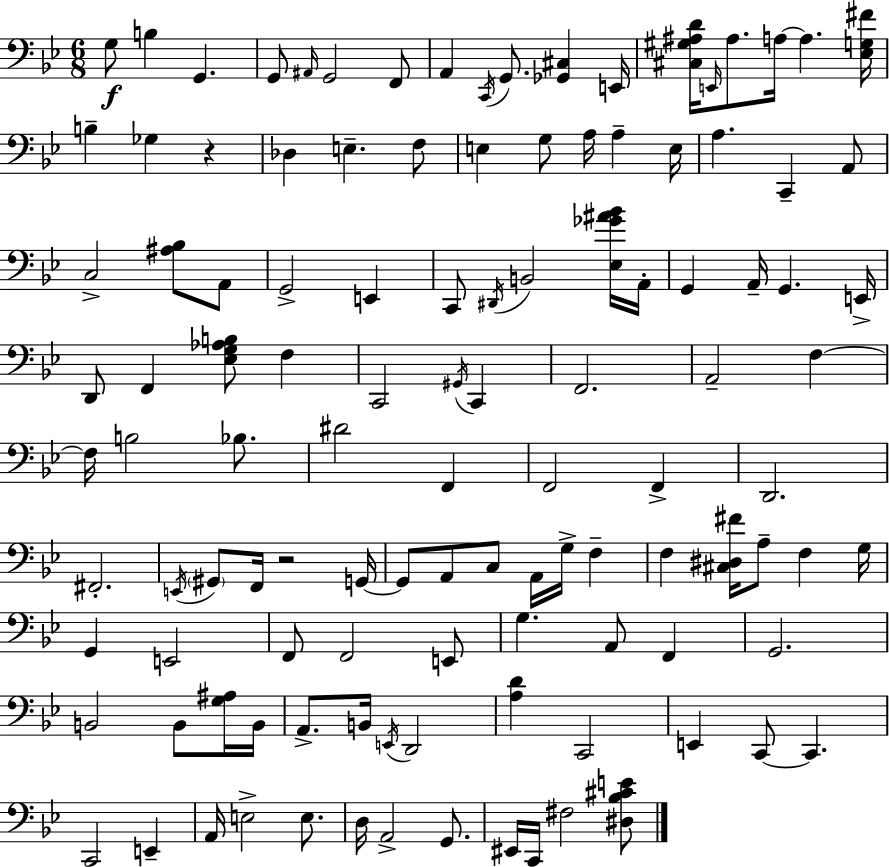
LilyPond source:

{
  \clef bass
  \numericTimeSignature
  \time 6/8
  \key g \minor
  g8\f b4 g,4. | g,8 \grace { ais,16 } g,2 f,8 | a,4 \acciaccatura { c,16 } g,8. <ges, cis>4 e,16 | <cis gis ais d'>16 \grace { e,16 } ais8. a16~ a4. <ees g fis'>16 | \break b4-- ges4 r4 | des4 e4.-- f8 | e4 g8 a16 a4-- e16 | a4. c,4-- a,8 | \break c2-> <ais bes>8 a,8 | g,2-> e,4 | c,8 \acciaccatura { dis,16 } b,2 <ees ges' ais' bes'>16 a,16-. | g,4 a,16-- g,4. e,16-> | \break d,8 f,4 <ees g aes b>8 f4 | c,2 \acciaccatura { gis,16 } c,4 | f,2. | a,2-- f4~ | \break f16 b2 bes8. | dis'2 f,4 | f,2 f,4-> | d,2. | \break fis,2.-. | \acciaccatura { e,16 } \parenthesize gis,8 f,16 r2 g,16~ | g,8 a,8 c8 a,16 g16-> f4-- | f4 <cis dis fis'>16 a8-- f4 g16 | \break g,4 e,2 | f,8 f,2 e,8 | g4. a,8 f,4 | g,2. | \break b,2 b,8 <g ais>16 b,16 | a,8.-> b,16 \acciaccatura { e,16 } d,2 | <a d'>4 c,2 | e,4 c,8~ c,4. | \break c,2 e,4-- | a,16 e2-> e8. | d16 a,2-> g,8. | eis,16 c,16 fis2 <dis bes cis' e'>8 | \break \bar "|."
}